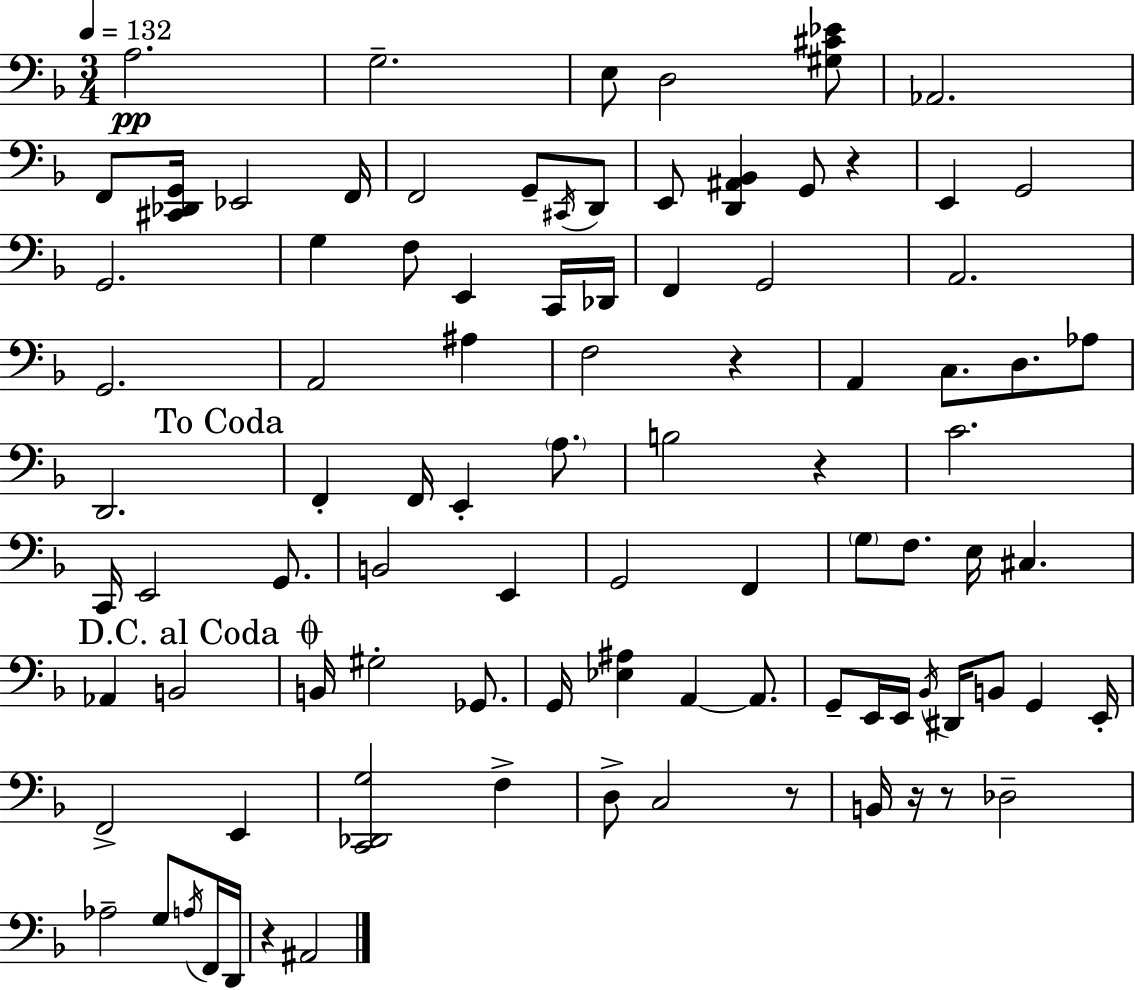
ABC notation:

X:1
T:
M:3/4
L:1/8
Q:1/4=132
K:Dm clef=bass
!pp!A,6 | !tenuto!G,6 | E, D,4 [^G,^C_E] | _A,,6 |
F,, [^C,,_D,,G,,]/2 _E,,4 F,,/2 | F,,4 !tenuto!G,, {/^C,,/2} D,, | E,, [D,,^A,,B,,]2 G,, z2 | E,,2 G,,4 |
G,,6 | G,2 F, E,,2 C,,/2 _D,,/2 | F,,2 G,,4 | A,,6 |
G,,6 | A,,4 ^A,2 | F,4 z2 | A,,2 C,3/2 D,3/2 _A, |
D,,6 "^To Coda"| .F,,2 F,,/2 .E,,2 A,3/2 | =B,4 z2 | C6 |
C,,/2 E,,4 G,,3/2 | =B,,4 E,,2 | G,,4 F,,2 | G, F,3/2 E,/2 ^C,3 |
_A,,2 =B,,4 "^D.C. al Coda"| !coda!=B,,/2 .^G,4 _G,,3/2 | G,,/2 [_E,^A,]2 =A,,2- =A,,3/2 | !tenuto!G,, E,,/2 E,,/2 {/B,,/2} ^D,,/2 =B,, G,,2 .E,,/2 |
!accent!F,,4 E,,2 | [C,,_D,,G,]4 !accent!F,2 | !accent!D, C,4 z | =B,,/2 z/2 z !tenuto!_D,4 |
!tenuto!_A,4 G, {/=A,/2} F,,/2 D,,/2 | z2 ^A,,4 |]